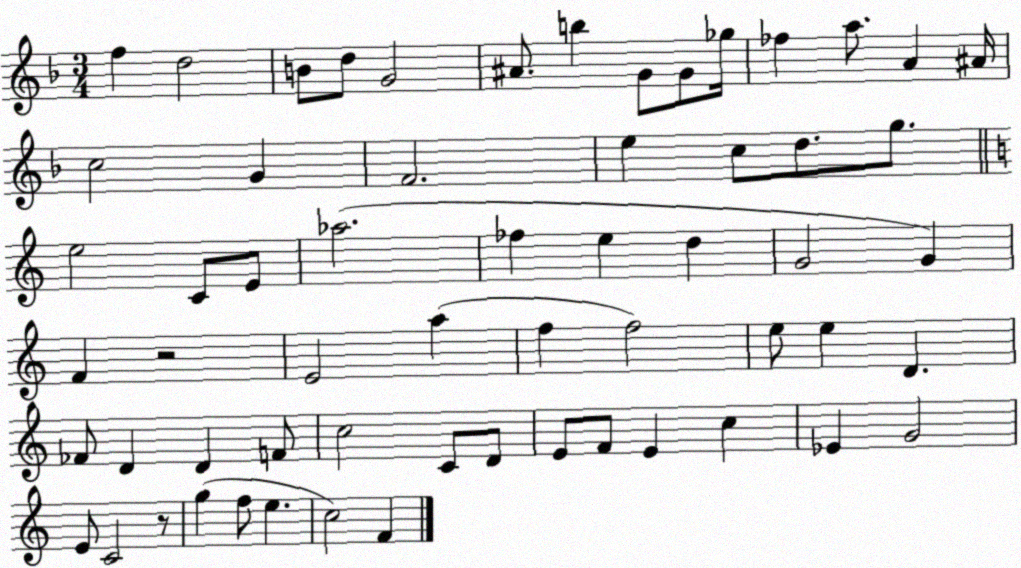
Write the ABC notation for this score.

X:1
T:
M:3/4
L:1/8
K:F
f2 d4 | =B d G4 | ^A3/2 =b2 G G _g/2 | _f2 a3/2 A2 ^A/2 |
c4 G2 | F6 | e2 c d3/2 g3/2 ||
K:Am
e4 C E | (_a6 | _f2 e2 d2 | G4 G2) |
F2 z4 | E4 (a2 | f2 f4) | e e2 D3 |
_F D2 D2 =F | c4 C D | E F E2 c2 | _E2 G4 |
E C4 z | (g2 f e3 | c4) F2 |]